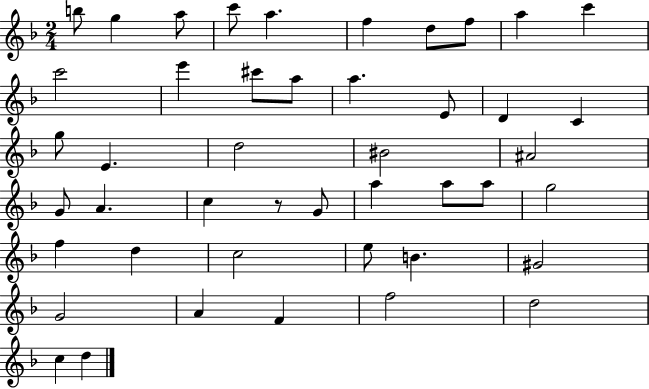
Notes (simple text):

B5/e G5/q A5/e C6/e A5/q. F5/q D5/e F5/e A5/q C6/q C6/h E6/q C#6/e A5/e A5/q. E4/e D4/q C4/q G5/e E4/q. D5/h B#4/h A#4/h G4/e A4/q. C5/q R/e G4/e A5/q A5/e A5/e G5/h F5/q D5/q C5/h E5/e B4/q. G#4/h G4/h A4/q F4/q F5/h D5/h C5/q D5/q